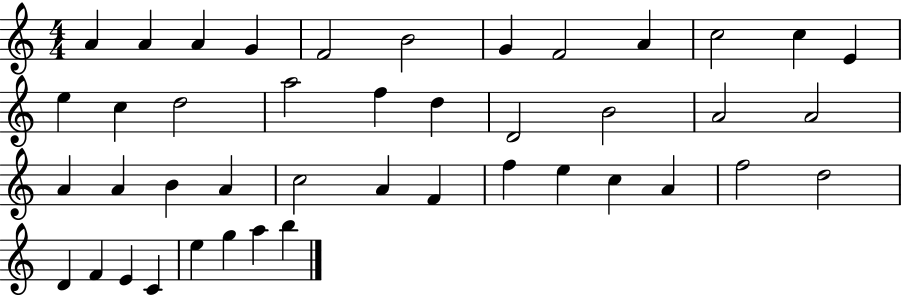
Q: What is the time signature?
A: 4/4